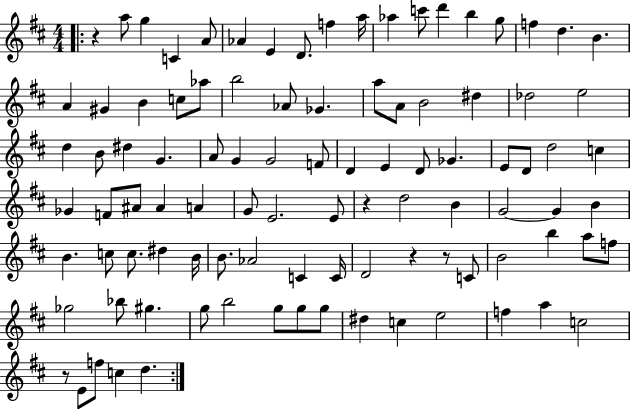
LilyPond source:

{
  \clef treble
  \numericTimeSignature
  \time 4/4
  \key d \major
  \repeat volta 2 { \bar ".|:" r4 a''8 g''4 c'4 a'8 | aes'4 e'4 d'8. f''4 a''16 | aes''4 c'''8 d'''4 b''4 g''8 | f''4 d''4. b'4. | \break a'4 gis'4 b'4 c''8 aes''8 | b''2 aes'8 ges'4. | a''8 a'8 b'2 dis''4 | des''2 e''2 | \break d''4 b'8 dis''4 g'4. | a'8 g'4 g'2 f'8 | d'4 e'4 d'8 ges'4. | e'8 d'8 d''2 c''4 | \break ges'4 f'8 ais'8 ais'4 a'4 | g'8 e'2. e'8 | r4 d''2 b'4 | g'2~ g'4 b'4 | \break b'4. c''8 c''8. dis''4 b'16 | b'8. aes'2 c'4 c'16 | d'2 r4 r8 c'8 | b'2 b''4 a''8 f''8 | \break ges''2 bes''8 gis''4. | g''8 b''2 g''8 g''8 g''8 | dis''4 c''4 e''2 | f''4 a''4 c''2 | \break r8 e'8 f''8 c''4 d''4. | }
}